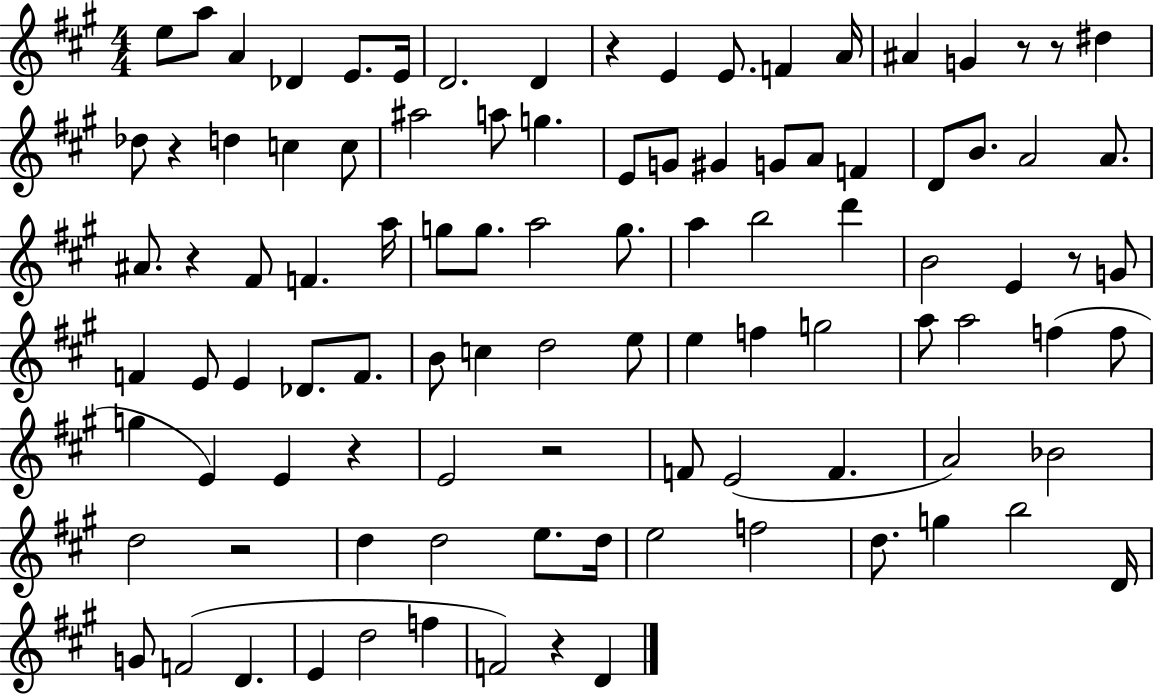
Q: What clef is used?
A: treble